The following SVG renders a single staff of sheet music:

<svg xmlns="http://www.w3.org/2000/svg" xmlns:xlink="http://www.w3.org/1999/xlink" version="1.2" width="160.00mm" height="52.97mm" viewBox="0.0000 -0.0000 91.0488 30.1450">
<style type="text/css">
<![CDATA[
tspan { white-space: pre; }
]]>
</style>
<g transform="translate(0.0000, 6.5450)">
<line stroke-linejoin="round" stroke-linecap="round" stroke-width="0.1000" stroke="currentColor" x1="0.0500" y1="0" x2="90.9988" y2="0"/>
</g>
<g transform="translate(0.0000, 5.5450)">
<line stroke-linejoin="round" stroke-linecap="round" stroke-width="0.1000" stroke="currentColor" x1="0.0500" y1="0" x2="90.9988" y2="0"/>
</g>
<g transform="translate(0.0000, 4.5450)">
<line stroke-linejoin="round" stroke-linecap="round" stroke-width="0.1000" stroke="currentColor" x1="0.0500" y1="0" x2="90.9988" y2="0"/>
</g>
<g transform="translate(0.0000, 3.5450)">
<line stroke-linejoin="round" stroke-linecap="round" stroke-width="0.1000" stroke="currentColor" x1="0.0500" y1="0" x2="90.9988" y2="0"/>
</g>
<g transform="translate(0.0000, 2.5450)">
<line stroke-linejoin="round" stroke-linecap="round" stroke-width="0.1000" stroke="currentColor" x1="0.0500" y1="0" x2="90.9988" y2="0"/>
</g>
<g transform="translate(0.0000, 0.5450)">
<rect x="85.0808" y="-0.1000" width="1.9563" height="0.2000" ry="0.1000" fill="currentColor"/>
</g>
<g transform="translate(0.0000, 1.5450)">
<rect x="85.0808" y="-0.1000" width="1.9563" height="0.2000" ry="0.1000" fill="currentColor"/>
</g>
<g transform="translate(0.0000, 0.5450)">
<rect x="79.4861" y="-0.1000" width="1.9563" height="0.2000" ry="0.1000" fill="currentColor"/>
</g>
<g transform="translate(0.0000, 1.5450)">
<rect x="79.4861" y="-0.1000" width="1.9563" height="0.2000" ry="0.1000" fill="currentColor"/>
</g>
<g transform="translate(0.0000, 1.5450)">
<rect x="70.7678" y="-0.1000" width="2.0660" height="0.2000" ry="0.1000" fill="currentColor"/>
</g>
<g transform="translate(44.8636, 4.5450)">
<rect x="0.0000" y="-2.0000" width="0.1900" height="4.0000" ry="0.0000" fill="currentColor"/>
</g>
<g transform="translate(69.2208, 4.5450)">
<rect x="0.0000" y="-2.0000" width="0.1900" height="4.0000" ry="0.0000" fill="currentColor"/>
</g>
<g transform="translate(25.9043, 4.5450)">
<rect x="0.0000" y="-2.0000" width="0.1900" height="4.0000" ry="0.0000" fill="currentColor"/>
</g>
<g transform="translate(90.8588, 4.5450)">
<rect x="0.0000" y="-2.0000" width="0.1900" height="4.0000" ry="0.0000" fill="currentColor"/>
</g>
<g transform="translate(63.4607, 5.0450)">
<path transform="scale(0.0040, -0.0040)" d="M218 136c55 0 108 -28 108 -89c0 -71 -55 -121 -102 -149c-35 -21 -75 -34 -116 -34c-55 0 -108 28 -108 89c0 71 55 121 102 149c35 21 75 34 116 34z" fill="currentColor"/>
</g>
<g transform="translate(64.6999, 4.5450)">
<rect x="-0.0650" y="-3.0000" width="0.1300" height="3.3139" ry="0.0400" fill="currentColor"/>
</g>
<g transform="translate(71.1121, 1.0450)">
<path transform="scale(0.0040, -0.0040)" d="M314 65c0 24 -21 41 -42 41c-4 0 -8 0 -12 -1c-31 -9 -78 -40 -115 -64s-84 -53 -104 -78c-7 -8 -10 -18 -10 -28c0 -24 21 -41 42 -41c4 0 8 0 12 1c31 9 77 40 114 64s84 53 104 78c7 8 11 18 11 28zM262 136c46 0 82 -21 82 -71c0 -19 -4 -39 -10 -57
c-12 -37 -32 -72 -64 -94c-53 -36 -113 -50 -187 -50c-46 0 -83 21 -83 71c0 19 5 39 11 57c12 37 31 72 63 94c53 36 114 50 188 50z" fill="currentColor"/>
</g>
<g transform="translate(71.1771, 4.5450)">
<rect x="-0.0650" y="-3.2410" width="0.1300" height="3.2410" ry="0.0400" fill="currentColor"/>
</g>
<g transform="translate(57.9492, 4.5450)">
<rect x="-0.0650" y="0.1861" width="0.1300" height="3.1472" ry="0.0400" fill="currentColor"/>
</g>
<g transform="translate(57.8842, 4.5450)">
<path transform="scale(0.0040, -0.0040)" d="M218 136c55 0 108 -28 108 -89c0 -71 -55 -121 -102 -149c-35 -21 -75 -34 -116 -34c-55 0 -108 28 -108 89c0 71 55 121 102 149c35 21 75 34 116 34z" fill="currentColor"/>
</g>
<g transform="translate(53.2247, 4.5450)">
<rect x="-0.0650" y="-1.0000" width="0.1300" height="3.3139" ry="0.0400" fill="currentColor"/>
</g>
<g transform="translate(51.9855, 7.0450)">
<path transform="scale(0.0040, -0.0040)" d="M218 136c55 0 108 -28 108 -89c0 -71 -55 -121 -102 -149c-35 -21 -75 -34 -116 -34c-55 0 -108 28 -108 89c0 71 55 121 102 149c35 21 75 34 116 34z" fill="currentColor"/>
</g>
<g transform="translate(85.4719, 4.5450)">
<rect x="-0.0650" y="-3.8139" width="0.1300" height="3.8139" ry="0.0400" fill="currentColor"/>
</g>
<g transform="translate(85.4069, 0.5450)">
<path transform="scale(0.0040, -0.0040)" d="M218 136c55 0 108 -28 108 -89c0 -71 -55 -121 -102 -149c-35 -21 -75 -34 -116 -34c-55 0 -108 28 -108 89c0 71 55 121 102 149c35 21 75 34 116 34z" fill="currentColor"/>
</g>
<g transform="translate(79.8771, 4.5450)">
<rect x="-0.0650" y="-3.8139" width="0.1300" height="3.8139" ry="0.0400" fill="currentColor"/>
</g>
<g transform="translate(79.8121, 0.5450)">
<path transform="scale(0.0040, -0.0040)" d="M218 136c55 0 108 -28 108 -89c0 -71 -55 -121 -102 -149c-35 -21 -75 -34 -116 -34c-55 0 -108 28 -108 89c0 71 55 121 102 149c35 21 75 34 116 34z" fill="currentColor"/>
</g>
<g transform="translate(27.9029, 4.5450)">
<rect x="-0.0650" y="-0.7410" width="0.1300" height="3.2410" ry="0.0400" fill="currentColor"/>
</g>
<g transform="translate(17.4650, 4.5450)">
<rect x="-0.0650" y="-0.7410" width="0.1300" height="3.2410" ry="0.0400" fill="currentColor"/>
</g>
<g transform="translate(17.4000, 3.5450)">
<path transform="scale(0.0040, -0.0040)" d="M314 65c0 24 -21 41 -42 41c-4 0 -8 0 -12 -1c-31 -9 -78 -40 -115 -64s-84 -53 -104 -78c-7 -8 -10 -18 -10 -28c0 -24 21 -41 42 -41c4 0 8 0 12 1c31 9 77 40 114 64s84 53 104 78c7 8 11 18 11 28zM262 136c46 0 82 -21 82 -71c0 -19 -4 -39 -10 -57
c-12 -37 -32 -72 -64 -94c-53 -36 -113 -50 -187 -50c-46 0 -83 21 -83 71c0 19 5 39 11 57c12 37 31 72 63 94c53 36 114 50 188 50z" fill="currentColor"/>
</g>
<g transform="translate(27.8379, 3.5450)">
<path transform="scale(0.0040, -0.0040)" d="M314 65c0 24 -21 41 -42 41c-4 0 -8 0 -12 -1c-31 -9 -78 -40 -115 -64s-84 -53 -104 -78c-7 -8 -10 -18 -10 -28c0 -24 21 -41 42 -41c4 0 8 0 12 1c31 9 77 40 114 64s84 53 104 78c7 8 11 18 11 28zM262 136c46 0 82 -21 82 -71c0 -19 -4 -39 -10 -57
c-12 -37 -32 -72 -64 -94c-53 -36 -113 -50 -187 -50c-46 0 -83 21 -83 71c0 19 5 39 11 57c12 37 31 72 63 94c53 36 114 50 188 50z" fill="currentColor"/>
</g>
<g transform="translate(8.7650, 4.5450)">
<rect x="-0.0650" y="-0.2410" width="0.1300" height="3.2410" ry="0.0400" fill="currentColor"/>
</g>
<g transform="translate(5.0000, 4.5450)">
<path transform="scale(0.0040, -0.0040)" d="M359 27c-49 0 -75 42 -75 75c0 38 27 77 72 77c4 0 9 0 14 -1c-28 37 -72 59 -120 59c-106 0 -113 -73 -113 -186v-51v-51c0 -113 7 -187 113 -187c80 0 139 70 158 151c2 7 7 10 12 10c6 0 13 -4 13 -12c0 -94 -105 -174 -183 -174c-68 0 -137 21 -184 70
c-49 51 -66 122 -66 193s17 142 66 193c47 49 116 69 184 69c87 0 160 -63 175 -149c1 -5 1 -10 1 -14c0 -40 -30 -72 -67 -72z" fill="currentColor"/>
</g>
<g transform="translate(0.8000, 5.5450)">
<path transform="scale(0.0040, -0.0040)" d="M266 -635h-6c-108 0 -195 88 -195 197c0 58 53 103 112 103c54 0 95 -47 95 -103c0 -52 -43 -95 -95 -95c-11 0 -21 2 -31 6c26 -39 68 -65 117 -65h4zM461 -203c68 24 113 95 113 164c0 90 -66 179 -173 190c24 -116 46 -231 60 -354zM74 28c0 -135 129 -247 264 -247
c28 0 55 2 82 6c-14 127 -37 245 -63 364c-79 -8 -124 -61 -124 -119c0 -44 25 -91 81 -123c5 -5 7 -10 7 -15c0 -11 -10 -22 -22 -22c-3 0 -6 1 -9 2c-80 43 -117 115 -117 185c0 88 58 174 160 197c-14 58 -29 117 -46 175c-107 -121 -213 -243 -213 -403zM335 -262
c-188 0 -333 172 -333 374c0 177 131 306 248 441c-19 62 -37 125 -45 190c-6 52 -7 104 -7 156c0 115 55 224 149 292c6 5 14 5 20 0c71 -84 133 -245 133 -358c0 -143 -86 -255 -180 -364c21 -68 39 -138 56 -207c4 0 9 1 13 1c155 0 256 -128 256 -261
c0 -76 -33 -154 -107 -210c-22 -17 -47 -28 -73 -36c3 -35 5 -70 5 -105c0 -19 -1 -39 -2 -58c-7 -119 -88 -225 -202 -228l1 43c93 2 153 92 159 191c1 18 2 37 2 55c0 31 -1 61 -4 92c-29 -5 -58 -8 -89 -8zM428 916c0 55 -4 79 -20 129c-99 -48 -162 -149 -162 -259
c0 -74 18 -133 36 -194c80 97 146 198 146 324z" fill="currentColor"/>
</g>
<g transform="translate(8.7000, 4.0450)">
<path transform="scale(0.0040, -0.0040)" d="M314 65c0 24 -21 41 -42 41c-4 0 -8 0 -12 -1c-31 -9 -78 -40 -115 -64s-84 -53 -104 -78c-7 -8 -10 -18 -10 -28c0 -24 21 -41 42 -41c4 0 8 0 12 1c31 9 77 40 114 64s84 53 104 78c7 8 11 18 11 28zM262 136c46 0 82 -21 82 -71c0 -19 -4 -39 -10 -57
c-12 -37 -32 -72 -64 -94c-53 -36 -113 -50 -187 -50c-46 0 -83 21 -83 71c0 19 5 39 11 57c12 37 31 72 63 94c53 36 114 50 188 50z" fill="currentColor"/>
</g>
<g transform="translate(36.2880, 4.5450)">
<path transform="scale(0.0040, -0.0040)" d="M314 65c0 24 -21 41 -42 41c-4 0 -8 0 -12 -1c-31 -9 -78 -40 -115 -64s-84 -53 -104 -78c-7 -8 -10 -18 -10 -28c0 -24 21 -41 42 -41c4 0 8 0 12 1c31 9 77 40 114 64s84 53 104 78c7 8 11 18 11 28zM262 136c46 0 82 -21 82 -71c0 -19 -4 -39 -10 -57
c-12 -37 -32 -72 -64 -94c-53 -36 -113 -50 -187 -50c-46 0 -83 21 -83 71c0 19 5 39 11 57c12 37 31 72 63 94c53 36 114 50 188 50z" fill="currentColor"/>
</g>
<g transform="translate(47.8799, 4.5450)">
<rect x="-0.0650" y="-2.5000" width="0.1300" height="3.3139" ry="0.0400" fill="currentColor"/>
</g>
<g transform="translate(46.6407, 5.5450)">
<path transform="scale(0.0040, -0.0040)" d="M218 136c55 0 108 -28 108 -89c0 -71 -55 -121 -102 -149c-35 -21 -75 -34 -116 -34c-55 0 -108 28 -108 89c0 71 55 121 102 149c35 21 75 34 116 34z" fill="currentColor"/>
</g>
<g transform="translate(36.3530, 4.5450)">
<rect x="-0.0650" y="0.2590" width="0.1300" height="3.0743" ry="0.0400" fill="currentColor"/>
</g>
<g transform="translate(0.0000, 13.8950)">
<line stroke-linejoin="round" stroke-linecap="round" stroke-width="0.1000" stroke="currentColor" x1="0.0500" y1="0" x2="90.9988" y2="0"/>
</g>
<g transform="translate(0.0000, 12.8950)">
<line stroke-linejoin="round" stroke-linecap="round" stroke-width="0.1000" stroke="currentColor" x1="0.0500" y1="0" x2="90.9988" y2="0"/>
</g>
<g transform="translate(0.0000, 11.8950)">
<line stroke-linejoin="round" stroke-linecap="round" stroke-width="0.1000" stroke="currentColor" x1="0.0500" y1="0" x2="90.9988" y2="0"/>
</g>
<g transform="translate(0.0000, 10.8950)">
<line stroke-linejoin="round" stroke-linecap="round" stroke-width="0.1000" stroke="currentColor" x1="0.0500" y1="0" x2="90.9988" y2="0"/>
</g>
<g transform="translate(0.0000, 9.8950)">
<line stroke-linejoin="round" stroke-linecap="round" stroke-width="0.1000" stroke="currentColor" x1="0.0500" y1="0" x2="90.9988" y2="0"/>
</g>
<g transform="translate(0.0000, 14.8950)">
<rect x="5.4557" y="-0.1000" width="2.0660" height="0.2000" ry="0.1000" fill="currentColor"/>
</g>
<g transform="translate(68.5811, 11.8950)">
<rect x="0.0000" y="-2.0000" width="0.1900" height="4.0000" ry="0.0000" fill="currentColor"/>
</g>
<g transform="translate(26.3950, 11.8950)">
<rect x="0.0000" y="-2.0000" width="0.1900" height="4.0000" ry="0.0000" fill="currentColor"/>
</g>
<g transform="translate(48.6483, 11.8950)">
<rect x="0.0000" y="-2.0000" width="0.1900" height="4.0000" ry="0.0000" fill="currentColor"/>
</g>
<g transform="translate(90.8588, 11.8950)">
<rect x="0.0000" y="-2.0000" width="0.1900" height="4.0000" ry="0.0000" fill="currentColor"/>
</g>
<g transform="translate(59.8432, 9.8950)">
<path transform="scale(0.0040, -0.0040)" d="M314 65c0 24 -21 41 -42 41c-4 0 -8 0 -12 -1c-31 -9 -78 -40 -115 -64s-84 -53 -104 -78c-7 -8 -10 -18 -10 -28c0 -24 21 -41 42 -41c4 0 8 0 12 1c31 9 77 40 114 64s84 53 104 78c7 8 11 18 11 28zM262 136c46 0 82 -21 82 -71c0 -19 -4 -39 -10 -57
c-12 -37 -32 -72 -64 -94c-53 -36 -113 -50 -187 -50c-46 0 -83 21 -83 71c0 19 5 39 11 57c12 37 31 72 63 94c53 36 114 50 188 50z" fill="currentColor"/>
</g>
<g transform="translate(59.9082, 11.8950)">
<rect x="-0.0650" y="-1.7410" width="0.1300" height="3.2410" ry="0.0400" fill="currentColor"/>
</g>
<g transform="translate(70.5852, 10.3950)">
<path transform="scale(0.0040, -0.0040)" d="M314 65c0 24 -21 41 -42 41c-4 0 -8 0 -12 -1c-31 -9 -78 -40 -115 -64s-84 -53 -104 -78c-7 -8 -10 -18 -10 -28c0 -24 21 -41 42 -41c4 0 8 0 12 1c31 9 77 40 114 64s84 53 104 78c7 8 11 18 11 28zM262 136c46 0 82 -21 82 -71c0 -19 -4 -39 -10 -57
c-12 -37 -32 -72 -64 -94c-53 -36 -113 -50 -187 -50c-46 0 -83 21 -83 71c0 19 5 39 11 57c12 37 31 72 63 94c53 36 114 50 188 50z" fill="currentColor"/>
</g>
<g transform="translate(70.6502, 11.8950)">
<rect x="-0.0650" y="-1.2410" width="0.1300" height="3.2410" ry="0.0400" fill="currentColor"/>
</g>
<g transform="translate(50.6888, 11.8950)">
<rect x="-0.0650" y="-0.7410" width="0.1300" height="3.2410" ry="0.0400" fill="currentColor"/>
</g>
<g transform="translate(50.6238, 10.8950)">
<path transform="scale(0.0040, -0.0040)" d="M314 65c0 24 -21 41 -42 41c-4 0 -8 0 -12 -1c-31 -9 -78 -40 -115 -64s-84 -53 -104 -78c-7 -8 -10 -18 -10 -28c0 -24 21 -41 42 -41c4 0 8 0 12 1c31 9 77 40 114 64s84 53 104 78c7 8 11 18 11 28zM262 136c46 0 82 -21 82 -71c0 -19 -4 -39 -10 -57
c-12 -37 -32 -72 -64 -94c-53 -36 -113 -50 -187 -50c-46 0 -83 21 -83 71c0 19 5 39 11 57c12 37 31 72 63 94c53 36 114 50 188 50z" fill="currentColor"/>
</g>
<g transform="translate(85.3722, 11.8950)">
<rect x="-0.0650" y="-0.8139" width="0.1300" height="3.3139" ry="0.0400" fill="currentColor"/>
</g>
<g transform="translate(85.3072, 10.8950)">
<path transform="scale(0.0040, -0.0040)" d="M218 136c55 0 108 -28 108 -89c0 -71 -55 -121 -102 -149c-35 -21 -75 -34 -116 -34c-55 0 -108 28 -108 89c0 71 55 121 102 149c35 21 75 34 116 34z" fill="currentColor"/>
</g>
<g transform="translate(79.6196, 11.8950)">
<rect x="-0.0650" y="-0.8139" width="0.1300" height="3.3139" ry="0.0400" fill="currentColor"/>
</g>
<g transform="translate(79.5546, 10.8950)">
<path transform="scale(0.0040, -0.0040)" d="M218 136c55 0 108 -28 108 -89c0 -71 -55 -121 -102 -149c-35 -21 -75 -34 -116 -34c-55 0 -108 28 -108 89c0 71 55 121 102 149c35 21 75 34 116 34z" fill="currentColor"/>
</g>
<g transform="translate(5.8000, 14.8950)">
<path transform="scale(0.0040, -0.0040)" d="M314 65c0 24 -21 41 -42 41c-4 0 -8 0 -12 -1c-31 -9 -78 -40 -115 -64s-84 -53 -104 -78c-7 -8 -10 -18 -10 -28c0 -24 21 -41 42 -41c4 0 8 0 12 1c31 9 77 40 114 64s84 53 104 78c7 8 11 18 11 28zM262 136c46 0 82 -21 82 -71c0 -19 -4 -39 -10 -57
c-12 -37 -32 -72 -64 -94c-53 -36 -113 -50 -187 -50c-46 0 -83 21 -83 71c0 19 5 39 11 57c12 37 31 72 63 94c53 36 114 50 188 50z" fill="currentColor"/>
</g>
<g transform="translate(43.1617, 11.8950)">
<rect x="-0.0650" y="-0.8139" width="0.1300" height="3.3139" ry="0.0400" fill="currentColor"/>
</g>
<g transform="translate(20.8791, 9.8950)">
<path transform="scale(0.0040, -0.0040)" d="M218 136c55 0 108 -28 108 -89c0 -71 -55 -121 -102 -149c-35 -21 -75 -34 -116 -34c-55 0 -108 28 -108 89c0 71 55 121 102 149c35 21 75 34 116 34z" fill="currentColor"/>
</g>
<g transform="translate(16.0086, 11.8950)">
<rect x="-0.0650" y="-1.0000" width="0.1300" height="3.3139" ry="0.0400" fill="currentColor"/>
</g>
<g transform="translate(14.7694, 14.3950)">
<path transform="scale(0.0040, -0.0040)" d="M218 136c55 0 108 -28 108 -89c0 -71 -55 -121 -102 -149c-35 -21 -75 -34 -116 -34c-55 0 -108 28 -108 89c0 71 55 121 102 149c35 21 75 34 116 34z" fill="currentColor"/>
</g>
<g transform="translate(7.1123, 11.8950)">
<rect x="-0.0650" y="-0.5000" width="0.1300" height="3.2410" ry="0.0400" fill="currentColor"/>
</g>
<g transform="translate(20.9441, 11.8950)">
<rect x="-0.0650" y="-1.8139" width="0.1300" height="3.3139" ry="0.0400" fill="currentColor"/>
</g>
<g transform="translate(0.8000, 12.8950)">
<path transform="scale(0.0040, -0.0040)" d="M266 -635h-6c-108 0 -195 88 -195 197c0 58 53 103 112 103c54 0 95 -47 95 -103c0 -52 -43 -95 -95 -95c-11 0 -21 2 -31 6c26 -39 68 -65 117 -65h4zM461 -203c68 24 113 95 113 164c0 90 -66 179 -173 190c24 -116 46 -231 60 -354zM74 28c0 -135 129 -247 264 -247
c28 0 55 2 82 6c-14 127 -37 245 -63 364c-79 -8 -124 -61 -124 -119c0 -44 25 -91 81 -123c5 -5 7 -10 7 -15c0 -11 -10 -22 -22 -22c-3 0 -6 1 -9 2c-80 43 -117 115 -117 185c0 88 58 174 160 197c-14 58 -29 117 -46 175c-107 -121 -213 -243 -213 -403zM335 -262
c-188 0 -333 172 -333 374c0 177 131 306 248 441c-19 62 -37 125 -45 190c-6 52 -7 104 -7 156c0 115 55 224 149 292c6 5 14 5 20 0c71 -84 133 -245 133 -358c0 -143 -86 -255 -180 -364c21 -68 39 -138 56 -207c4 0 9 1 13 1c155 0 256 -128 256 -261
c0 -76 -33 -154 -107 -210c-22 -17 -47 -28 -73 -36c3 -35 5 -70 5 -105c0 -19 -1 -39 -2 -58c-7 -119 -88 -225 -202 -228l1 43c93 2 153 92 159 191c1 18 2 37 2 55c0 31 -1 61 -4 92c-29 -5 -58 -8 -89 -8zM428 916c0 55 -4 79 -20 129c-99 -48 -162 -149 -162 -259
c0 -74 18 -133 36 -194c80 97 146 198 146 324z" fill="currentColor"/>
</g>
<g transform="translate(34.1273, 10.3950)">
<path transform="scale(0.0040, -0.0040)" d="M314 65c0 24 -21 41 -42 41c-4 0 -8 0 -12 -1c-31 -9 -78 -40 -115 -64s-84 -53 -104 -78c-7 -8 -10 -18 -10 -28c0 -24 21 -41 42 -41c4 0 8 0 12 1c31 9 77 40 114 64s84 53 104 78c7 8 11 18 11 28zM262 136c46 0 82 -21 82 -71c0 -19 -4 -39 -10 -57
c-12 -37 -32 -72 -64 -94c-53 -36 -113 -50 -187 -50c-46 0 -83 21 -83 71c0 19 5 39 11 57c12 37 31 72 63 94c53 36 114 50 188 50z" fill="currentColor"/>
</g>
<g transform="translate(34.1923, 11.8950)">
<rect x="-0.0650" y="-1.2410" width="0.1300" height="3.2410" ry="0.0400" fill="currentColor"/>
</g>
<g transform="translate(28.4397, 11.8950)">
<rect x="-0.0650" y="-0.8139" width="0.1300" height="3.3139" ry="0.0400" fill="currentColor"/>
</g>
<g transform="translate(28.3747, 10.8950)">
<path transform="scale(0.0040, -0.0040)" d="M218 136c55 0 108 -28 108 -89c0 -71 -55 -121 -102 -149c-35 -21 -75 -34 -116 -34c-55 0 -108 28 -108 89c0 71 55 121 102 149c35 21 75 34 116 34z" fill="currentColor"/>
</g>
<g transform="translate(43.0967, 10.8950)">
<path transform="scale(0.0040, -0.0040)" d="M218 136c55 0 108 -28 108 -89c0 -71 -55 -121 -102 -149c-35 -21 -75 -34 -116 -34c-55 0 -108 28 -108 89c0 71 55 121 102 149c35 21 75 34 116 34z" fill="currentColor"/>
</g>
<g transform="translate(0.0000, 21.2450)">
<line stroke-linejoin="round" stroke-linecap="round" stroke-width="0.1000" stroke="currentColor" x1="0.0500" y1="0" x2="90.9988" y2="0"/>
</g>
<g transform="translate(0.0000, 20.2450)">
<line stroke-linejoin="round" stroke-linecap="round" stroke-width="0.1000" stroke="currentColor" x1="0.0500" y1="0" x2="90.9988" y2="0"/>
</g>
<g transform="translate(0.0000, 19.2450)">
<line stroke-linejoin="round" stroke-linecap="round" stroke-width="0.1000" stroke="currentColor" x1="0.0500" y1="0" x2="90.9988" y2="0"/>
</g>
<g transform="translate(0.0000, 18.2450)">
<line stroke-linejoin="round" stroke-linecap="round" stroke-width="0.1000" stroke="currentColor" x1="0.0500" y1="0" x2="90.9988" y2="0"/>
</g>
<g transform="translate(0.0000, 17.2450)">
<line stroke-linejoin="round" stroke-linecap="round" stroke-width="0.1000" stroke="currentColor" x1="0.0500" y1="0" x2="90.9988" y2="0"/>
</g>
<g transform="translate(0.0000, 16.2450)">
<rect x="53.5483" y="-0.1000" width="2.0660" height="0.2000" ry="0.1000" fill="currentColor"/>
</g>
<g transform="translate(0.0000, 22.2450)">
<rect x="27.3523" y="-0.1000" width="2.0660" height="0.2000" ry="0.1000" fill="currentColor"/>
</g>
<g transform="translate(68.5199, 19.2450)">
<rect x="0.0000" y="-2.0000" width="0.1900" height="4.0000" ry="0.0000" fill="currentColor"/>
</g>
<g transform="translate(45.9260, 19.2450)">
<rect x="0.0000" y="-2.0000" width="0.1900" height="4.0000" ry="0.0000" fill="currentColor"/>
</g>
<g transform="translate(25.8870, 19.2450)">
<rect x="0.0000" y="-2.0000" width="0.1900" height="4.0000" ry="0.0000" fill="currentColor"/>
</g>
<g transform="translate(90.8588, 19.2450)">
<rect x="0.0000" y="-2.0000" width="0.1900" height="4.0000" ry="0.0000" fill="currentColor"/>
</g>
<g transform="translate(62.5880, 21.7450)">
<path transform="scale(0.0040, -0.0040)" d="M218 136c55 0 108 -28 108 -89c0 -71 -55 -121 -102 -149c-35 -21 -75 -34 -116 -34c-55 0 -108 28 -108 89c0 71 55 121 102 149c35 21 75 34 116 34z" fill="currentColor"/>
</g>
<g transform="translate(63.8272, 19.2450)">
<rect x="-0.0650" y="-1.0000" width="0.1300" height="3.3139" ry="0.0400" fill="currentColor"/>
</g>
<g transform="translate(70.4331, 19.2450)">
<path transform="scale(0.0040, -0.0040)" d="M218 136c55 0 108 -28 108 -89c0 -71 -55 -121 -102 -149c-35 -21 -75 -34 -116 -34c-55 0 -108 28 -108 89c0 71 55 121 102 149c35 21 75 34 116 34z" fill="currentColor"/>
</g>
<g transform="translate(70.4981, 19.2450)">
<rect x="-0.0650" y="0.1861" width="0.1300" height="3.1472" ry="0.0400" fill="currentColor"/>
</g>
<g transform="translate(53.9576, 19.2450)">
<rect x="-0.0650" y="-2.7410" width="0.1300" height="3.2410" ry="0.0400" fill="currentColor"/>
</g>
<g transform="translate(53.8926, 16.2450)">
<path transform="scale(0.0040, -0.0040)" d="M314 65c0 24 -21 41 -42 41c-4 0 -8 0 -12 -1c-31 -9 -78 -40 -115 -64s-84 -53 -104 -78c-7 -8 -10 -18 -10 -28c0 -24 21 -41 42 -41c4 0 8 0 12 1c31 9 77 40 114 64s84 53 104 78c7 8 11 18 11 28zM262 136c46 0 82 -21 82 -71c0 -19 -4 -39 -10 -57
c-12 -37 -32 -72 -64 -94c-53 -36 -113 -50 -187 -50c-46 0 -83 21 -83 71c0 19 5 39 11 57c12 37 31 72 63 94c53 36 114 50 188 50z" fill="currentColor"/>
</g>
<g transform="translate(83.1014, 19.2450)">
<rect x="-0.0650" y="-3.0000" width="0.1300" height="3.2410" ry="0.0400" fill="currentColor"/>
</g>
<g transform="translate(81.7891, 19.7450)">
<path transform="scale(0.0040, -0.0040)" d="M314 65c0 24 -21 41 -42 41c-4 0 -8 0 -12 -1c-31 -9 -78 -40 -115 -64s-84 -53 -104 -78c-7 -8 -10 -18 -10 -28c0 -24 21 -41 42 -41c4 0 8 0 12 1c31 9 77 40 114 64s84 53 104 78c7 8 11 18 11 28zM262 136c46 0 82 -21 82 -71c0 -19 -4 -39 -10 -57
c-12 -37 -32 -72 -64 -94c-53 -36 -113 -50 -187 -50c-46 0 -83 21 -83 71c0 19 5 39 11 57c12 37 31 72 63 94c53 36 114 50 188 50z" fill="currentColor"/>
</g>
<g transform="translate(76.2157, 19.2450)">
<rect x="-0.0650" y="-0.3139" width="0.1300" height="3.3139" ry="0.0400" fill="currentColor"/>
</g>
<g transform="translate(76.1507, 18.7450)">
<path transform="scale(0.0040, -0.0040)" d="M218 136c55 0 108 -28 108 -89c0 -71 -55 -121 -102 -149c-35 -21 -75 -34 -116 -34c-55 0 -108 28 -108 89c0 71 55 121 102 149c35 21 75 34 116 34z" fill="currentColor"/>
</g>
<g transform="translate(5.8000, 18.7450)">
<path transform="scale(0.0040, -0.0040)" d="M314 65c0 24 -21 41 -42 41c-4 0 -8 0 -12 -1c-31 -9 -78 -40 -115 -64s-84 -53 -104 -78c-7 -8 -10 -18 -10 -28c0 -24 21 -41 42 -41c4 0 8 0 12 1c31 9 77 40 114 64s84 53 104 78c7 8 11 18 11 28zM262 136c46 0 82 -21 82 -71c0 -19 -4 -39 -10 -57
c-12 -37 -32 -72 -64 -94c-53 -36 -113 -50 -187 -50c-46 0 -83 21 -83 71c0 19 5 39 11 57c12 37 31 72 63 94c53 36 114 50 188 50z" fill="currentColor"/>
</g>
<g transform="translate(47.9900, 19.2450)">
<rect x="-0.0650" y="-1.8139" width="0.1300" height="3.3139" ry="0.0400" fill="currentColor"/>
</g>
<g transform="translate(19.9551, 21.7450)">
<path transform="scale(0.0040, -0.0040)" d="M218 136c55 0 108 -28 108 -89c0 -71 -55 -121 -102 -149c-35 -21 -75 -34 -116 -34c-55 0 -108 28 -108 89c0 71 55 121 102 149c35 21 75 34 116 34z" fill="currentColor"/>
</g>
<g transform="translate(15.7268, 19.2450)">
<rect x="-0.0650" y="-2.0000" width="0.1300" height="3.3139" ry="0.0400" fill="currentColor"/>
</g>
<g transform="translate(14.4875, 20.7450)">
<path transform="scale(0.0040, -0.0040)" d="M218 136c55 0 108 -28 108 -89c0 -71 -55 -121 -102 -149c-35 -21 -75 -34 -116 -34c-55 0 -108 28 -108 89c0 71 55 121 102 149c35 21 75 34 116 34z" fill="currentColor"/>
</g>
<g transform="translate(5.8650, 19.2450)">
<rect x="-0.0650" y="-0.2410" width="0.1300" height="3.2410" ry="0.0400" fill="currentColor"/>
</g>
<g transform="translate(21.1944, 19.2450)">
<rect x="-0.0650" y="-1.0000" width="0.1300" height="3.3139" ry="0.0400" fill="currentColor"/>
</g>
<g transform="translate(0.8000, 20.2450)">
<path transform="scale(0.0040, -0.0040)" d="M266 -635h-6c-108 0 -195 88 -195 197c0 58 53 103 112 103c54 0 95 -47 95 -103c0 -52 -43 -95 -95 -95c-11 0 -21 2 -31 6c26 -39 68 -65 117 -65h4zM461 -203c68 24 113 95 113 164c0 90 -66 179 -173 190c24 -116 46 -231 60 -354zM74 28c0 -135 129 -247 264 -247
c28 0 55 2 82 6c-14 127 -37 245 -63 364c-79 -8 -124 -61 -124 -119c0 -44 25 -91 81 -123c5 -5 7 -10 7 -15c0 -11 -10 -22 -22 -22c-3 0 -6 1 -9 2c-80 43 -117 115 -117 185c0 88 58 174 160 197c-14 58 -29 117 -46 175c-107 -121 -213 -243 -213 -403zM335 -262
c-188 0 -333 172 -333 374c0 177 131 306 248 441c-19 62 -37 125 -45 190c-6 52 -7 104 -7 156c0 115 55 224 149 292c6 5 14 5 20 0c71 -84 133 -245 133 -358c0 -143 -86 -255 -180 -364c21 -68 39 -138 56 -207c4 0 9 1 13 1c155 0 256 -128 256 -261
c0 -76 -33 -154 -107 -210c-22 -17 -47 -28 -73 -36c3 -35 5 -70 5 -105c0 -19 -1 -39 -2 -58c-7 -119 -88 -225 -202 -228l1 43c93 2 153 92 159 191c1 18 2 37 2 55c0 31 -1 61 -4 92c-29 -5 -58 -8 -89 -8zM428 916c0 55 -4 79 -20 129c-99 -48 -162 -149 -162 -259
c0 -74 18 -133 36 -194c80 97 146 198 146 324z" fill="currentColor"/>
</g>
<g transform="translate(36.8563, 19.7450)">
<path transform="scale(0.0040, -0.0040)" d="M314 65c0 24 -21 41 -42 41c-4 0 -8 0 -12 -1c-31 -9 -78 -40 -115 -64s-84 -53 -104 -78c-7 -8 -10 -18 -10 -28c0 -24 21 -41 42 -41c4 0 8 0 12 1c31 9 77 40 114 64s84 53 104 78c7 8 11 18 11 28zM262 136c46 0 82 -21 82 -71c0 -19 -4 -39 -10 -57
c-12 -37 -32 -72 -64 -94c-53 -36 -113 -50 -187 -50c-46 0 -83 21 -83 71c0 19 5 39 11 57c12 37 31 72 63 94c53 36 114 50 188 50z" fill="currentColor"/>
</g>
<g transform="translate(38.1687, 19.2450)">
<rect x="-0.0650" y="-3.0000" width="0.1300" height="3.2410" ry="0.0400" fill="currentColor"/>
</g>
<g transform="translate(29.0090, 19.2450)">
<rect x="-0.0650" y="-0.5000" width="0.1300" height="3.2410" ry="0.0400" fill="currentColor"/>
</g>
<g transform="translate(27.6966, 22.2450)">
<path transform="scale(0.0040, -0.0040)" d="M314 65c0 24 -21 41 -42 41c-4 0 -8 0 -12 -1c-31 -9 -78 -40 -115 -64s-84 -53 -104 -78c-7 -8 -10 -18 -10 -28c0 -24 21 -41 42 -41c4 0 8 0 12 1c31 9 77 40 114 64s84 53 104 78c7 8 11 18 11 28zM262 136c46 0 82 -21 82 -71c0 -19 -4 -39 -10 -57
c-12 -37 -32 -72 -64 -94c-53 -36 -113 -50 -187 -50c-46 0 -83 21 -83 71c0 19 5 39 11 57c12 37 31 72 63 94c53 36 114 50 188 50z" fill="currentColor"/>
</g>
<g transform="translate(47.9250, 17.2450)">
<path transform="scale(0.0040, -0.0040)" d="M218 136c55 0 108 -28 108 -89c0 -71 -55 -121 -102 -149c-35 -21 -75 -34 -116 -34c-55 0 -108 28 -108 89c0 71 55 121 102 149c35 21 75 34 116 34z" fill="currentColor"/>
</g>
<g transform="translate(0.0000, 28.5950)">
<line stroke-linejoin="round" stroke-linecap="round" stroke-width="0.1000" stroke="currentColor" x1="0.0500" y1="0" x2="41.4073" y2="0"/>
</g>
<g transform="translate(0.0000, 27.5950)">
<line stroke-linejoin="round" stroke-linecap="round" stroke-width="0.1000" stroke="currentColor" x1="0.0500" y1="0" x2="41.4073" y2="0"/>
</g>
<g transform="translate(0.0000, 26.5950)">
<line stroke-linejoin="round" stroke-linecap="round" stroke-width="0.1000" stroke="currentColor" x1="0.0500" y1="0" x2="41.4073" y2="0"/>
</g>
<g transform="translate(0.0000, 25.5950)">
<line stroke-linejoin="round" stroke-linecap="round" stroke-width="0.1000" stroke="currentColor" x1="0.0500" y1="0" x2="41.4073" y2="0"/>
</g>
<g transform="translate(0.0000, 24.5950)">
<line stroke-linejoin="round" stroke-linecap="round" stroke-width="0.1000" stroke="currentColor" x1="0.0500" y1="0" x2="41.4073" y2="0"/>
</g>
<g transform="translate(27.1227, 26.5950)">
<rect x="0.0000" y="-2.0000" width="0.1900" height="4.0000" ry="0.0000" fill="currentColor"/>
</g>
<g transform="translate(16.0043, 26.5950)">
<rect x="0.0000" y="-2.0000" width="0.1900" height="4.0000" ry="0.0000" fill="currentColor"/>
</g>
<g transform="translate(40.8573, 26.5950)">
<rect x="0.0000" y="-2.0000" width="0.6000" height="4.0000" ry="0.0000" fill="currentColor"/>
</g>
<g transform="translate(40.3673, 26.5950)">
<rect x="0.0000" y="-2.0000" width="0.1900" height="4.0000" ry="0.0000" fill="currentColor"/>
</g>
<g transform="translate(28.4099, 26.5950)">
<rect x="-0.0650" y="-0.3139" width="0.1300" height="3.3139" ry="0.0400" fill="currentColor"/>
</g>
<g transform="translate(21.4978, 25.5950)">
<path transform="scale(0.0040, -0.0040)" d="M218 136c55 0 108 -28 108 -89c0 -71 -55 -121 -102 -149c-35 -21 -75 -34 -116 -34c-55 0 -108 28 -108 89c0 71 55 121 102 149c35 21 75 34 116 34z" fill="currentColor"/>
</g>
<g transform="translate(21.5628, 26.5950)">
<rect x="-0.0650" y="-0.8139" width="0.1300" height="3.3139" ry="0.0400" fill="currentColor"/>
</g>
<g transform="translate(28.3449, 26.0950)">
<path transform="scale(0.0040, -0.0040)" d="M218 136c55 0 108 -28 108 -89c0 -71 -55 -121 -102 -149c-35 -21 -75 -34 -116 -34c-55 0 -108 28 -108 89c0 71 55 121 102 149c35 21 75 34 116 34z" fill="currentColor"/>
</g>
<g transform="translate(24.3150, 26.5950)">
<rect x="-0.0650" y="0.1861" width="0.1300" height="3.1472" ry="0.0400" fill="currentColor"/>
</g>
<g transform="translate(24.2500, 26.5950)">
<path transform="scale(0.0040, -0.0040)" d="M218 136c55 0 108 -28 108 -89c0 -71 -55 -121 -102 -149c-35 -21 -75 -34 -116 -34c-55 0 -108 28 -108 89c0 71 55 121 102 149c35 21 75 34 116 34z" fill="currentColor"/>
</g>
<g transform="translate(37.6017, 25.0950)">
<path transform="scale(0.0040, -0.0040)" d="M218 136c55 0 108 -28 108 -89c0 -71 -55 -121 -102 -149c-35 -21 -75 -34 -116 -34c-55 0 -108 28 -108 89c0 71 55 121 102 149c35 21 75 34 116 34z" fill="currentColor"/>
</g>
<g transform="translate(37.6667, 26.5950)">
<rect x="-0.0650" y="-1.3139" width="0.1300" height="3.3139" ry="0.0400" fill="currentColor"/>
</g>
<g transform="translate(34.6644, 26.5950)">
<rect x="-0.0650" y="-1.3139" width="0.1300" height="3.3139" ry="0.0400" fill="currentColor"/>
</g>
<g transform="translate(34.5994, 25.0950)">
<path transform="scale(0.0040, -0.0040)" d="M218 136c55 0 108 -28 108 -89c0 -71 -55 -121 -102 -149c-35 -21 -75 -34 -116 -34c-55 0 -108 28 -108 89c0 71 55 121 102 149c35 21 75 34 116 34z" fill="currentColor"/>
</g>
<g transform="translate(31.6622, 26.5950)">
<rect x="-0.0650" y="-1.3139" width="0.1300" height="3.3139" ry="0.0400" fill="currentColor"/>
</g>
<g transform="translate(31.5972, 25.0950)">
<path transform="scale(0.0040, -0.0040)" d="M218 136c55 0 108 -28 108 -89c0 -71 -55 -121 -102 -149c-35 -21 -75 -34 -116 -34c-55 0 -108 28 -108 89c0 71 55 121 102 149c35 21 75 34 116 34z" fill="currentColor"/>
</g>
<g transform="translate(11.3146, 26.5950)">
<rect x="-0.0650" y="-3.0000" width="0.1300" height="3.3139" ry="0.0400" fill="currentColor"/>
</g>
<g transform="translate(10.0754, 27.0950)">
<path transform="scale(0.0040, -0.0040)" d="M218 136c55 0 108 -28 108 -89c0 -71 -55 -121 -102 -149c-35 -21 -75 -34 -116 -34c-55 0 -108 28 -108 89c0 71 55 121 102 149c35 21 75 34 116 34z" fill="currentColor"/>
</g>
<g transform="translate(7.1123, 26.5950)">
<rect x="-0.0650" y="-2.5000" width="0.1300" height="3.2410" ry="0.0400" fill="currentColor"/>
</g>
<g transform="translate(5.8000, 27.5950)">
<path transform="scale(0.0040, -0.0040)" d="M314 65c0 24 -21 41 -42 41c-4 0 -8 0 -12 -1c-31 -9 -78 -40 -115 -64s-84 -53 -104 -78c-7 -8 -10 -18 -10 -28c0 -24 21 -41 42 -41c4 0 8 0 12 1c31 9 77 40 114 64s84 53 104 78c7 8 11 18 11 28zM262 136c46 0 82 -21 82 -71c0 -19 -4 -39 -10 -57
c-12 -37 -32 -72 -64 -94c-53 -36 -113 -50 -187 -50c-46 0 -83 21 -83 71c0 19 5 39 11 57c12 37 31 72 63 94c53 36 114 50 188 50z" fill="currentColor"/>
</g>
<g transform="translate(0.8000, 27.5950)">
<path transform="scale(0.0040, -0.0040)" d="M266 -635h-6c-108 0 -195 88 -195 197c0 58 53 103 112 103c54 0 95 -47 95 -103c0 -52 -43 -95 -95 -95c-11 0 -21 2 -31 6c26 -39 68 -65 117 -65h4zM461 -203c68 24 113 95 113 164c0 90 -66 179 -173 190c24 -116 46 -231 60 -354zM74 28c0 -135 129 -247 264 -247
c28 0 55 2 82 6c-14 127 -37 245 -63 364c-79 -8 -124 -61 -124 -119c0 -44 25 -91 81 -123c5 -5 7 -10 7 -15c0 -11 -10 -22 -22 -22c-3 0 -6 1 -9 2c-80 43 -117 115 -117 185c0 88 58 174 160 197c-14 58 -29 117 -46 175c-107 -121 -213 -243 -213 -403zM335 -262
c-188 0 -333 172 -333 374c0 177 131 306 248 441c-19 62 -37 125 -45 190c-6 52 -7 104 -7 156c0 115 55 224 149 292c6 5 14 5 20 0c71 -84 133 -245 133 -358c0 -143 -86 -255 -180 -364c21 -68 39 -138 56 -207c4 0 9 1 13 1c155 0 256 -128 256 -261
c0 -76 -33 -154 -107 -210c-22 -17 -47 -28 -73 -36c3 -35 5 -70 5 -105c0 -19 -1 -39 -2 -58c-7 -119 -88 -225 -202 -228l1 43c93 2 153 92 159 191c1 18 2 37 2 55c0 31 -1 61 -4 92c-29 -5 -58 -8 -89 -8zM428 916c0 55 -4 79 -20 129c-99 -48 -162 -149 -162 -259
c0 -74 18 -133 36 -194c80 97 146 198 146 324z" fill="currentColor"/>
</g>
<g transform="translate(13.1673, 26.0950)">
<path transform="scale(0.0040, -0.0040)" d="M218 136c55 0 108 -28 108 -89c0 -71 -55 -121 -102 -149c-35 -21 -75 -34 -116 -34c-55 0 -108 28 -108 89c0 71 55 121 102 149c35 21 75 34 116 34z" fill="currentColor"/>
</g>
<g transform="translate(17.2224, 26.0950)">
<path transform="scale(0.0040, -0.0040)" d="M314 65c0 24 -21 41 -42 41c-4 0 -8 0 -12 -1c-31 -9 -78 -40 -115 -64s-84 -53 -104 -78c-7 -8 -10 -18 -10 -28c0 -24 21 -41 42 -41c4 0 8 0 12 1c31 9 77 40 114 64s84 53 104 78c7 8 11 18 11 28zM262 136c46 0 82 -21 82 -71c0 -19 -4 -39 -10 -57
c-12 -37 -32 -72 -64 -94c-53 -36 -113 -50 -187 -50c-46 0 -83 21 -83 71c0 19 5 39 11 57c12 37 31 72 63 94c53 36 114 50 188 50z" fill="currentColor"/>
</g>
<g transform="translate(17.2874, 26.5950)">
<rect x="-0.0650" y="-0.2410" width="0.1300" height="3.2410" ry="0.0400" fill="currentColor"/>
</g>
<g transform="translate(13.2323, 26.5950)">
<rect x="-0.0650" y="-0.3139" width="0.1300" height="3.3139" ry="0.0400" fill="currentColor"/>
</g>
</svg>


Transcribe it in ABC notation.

X:1
T:
M:C
L:1/8
K:C
c4 d4 | d4 B4 | G2 D2 B2 A2 | b4 c'2 c'2 |
C4 D2 f2 | d2 e4 d2 | d4 f4 | e4 d2 d2 |
c4 F2 D2 | C4 A4 | f2 a4 D2 | B2 c2 A4 |
G4 A2 c2 | c4 d2 B2 | c2 e2 e2 e2 |]